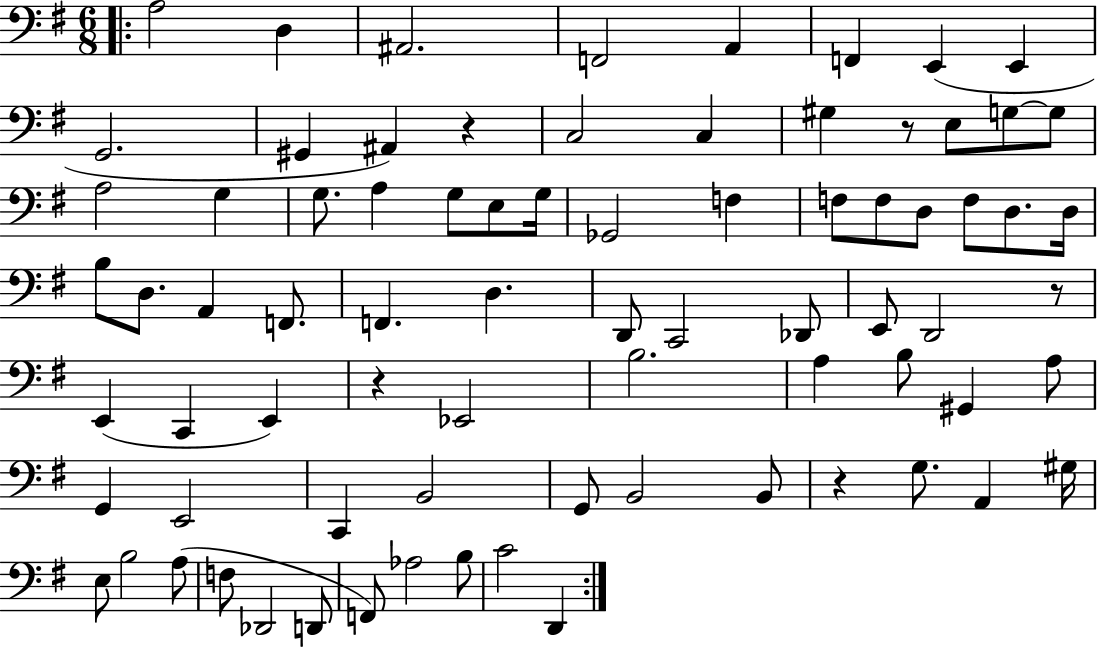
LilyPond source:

{
  \clef bass
  \numericTimeSignature
  \time 6/8
  \key g \major
  \repeat volta 2 { \bar ".|:" a2 d4 | ais,2. | f,2 a,4 | f,4 e,4( e,4 | \break g,2. | gis,4 ais,4) r4 | c2 c4 | gis4 r8 e8 g8~ g8 | \break a2 g4 | g8. a4 g8 e8 g16 | ges,2 f4 | f8 f8 d8 f8 d8. d16 | \break b8 d8. a,4 f,8. | f,4. d4. | d,8 c,2 des,8 | e,8 d,2 r8 | \break e,4( c,4 e,4) | r4 ees,2 | b2. | a4 b8 gis,4 a8 | \break g,4 e,2 | c,4 b,2 | g,8 b,2 b,8 | r4 g8. a,4 gis16 | \break e8 b2 a8( | f8 des,2 d,8 | f,8) aes2 b8 | c'2 d,4 | \break }
}